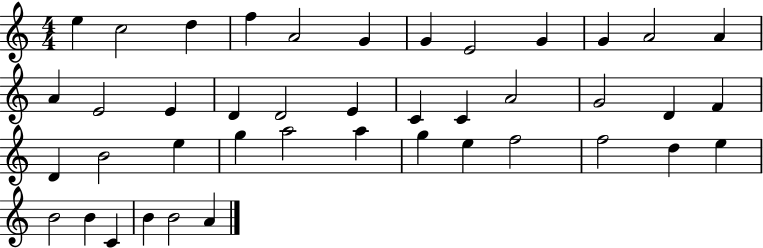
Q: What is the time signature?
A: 4/4